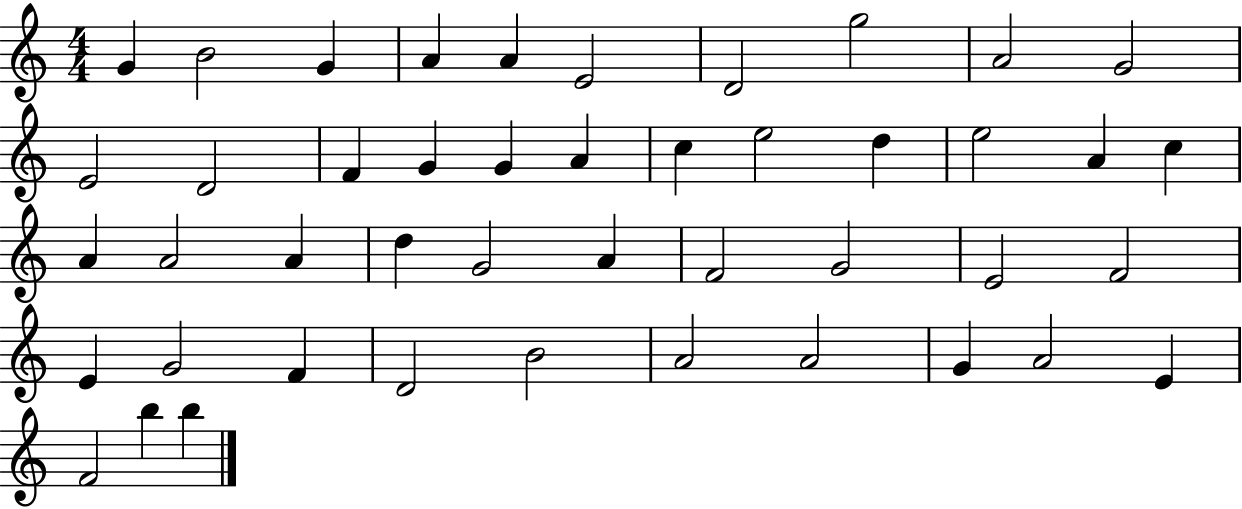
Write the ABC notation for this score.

X:1
T:
M:4/4
L:1/8
K:C
G2 B4 G2 | A2 A2 E4 | D4 g4 | A4 G4 |
E4 D4 | F2 G2 G2 A2 | c2 e4 d2 | e4 A2 c2 |
A2 A4 A2 | d2 G4 A2 | F4 G4 | E4 F4 |
E2 G4 F2 | D4 B4 | A4 A4 | G2 A4 E2 |
F4 b2 b2 |]